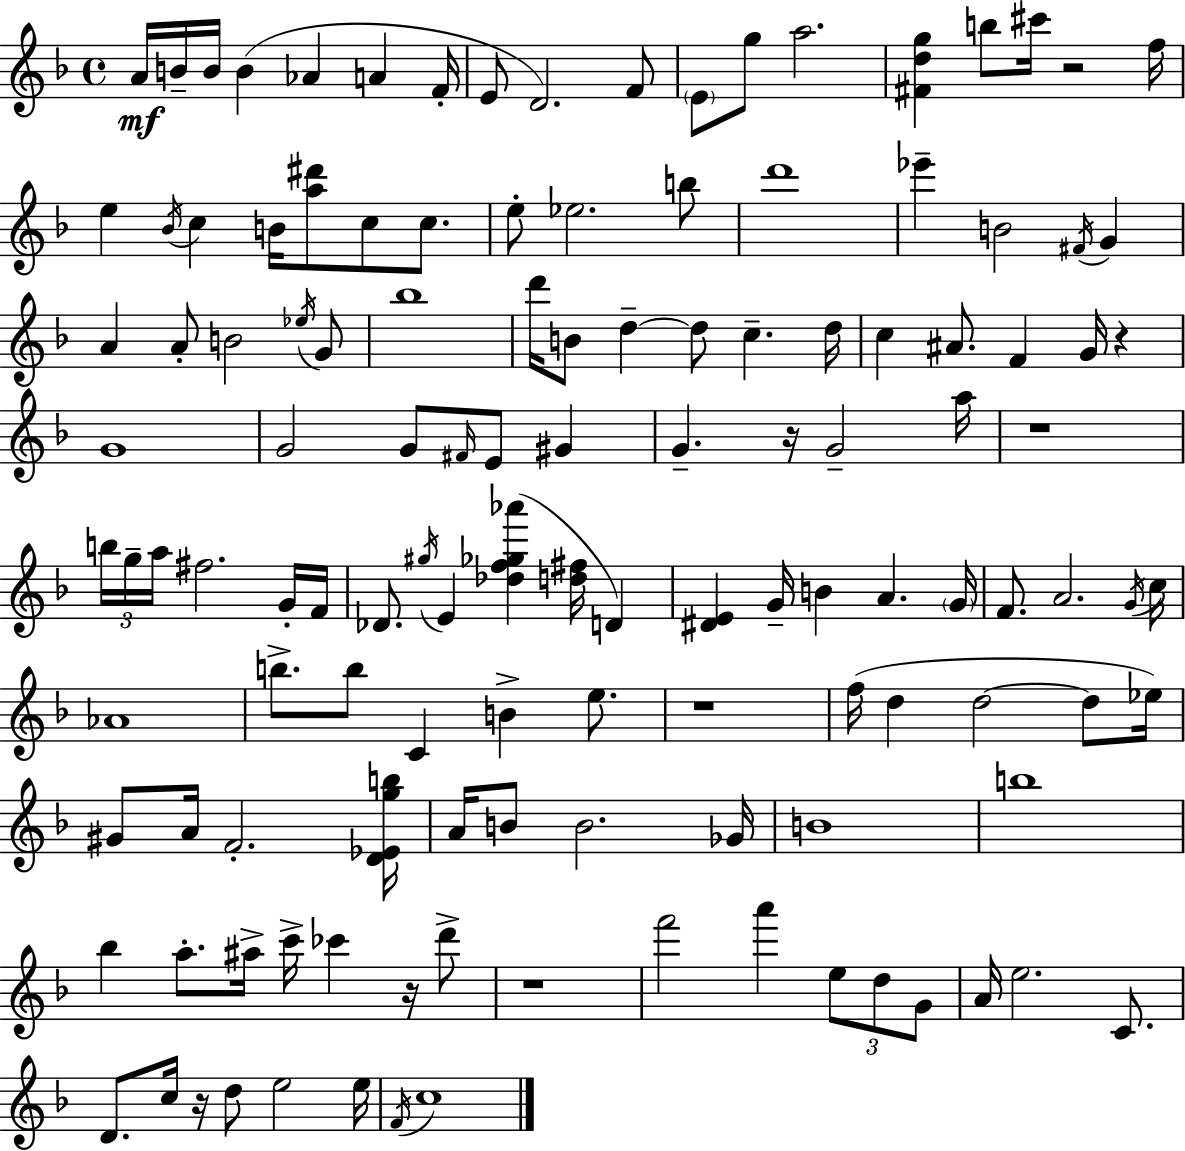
A4/s B4/s B4/s B4/q Ab4/q A4/q F4/s E4/e D4/h. F4/e E4/e G5/e A5/h. [F#4,D5,G5]/q B5/e C#6/s R/h F5/s E5/q {Bb4/s} C5/q B4/s [A5,D#6]/e C5/e C5/e. E5/e Eb5/h. B5/e D6/w Eb6/q B4/h {F#4/s} G4/q A4/q A4/e B4/h {Eb5/s} G4/e Bb5/w D6/s B4/e D5/q D5/e C5/q. D5/s C5/q A#4/e. F4/q G4/s R/q G4/w G4/h G4/e {F#4/s} E4/e G#4/q G4/q. R/s G4/h A5/s R/w 3(B5/s G5/s A5/s) F#5/h. G4/s F4/s Db4/e. {G#5/s} E4/q [Db5,F5,Gb5,Ab6]/q [D5,F#5]/s D4/q [D#4,E4]/q G4/s B4/q A4/q. G4/s F4/e. A4/h. {G4/s} C5/s Ab4/w B5/e. B5/e C4/q B4/q E5/e. R/w F5/s D5/q D5/h D5/e Eb5/s G#4/e A4/s F4/h. [D4,Eb4,G5,B5]/s A4/s B4/e B4/h. Gb4/s B4/w B5/w Bb5/q A5/e. A#5/s C6/s Cb6/q R/s D6/e R/w F6/h A6/q 3(E5/e D5/e G4/e) A4/s E5/h. C4/e. D4/e. C5/s R/s D5/e E5/h E5/s {F4/s} C5/w